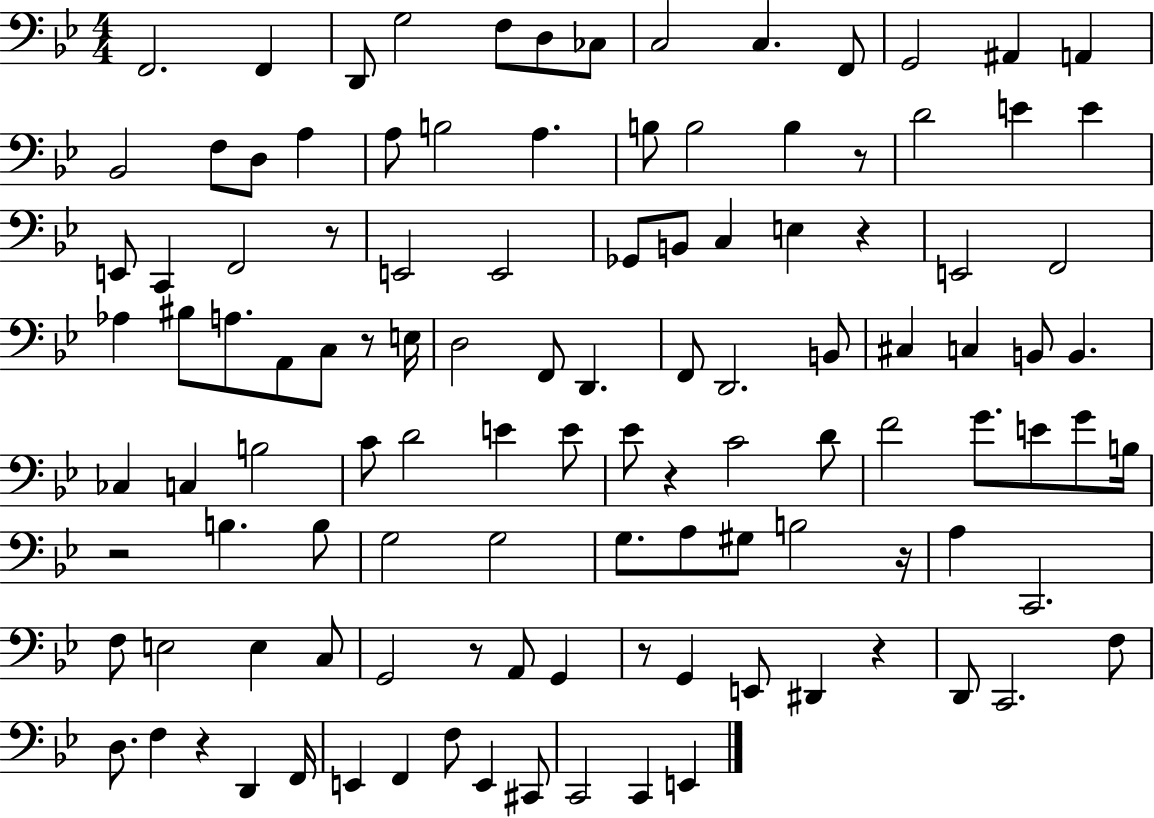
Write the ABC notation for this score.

X:1
T:
M:4/4
L:1/8
K:Bb clef=bass
F,,6 F,,2 | D,, G,4 F, D, _C, | C,4 C,3 F,, | G,,4 ^A,,2 =A,,2 |
B,,4 F, D, A,2 | A, =B,4 A,3 | =B, =B,4 =B,2 z | D4 =E2 =E2 |
=E,, C,,2 F,,4 z | =E,,4 =E,,4 | _G,, =B,, C,2 =E,2 z2 | =E,,4 F,,4 |
_A,2 ^B, =A,3/2 =A,, C, z =E,/2 | D,4 F,, D,,3 | F,, D,,6 =B,, | ^C,2 =C,2 =B,, =B,,3 |
_C,2 =C,2 =B,4 | C D4 =E2 =E | E z2 C4 D | F4 G3/2 =E G =B,/2 |
z4 =B,3 =B, | G,4 G,4 | G,3/2 A, ^G, =B,4 z/2 | A,2 C,,6 |
F, =E,4 =E,2 C, | G,,4 z A,, G,,2 | z G,,2 =E,, ^D,,2 z2 | D,, C,,6 F, |
D,3/2 F,2 z2 D,,2 F,,/2 | =E,,2 F,,2 F, =E,,2 ^C,, | C,,4 C,,2 =E,,2 |]